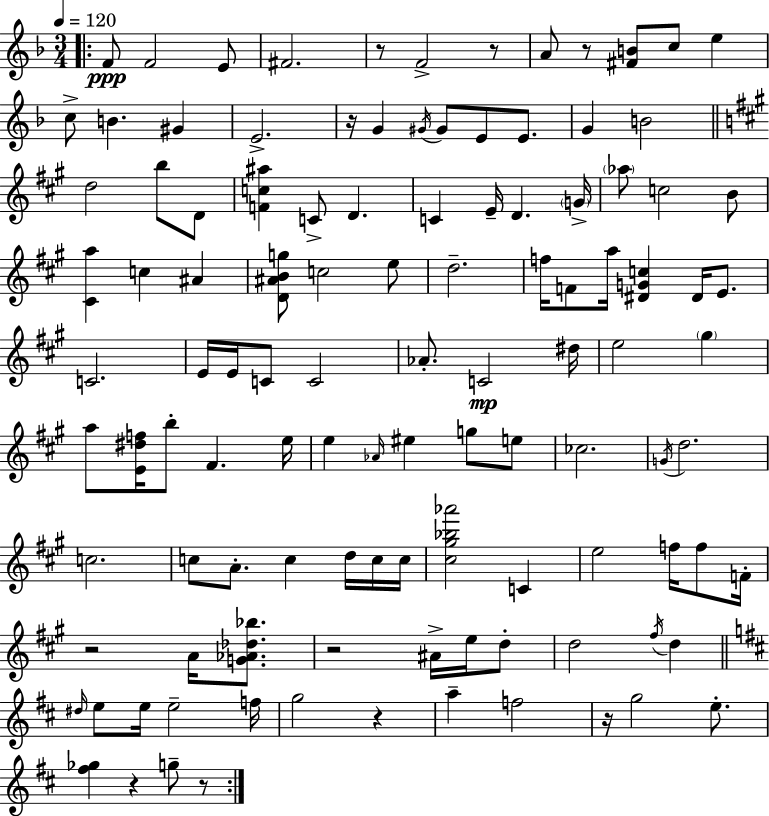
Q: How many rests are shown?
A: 10